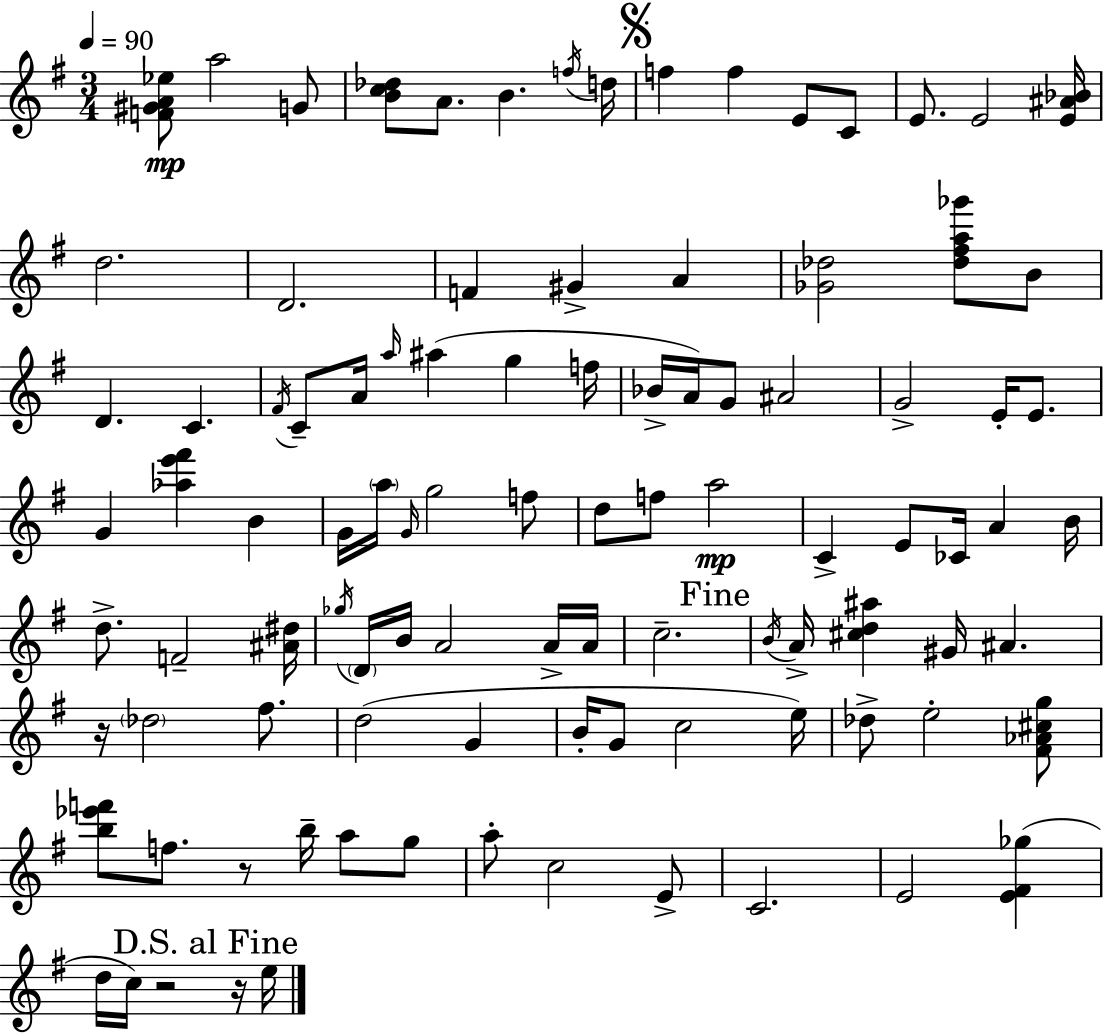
{
  \clef treble
  \numericTimeSignature
  \time 3/4
  \key e \minor
  \tempo 4 = 90
  <f' gis' a' ees''>8\mp a''2 g'8 | <b' c'' des''>8 a'8. b'4. \acciaccatura { f''16 } d''16 | \mark \markup { \musicglyph "scripts.segno" } f''4 f''4 e'8 c'8 | e'8. e'2 <e' ais' bes'>16 | \break d''2. | d'2. | f'4 gis'4-> a'4 | <ges' des''>2 <des'' fis'' a'' ges'''>8 b'8 | \break d'4. c'4. | \acciaccatura { fis'16 } c'8-- a'16 \grace { a''16 } ais''4( g''4 f''16 | bes'16-> a'16) g'8 ais'2 | g'2-> e'16-. e'8. | \break g'4 <aes'' e''' fis'''>4 b'4 | g'16 \parenthesize a''16 \grace { g'16 } g''2 f''8 | d''8 f''8 a''2\mp | c'4-> e'8 ces'16 a'4 b'16 | \break d''8.-> f'2-- <ais' dis''>16 | \acciaccatura { ges''16 } \parenthesize d'16 b'16 a'2 a'16-> a'16 | c''2.-- | \once \override Score.RehearsalMark.break-visibility = #begin-of-line-invisible \once \override Score.RehearsalMark.self-alignment-X = #RIGHT \mark "Fine" \acciaccatura { b'16 } a'16-> <cis'' d'' ais''>4 gis'16 ais'4. | \break r16 \parenthesize des''2 fis''8. | d''2( g'4 | b'16-. g'8 c''2 e''16) | des''8-> e''2-. <fis' aes' cis'' g''>8 | \break <b'' ees''' f'''>8 f''8. r8 b''16-- a''8 g''8 | a''8-. c''2 e'8-> | c'2. | e'2 <e' fis' ges''>4( | \break d''16 c''16) r2 r16 e''16 | \once \override Score.RehearsalMark.break-visibility = #begin-of-line-invisible \once \override Score.RehearsalMark.self-alignment-X = #RIGHT \mark "D.S. al Fine" \bar "|."
}